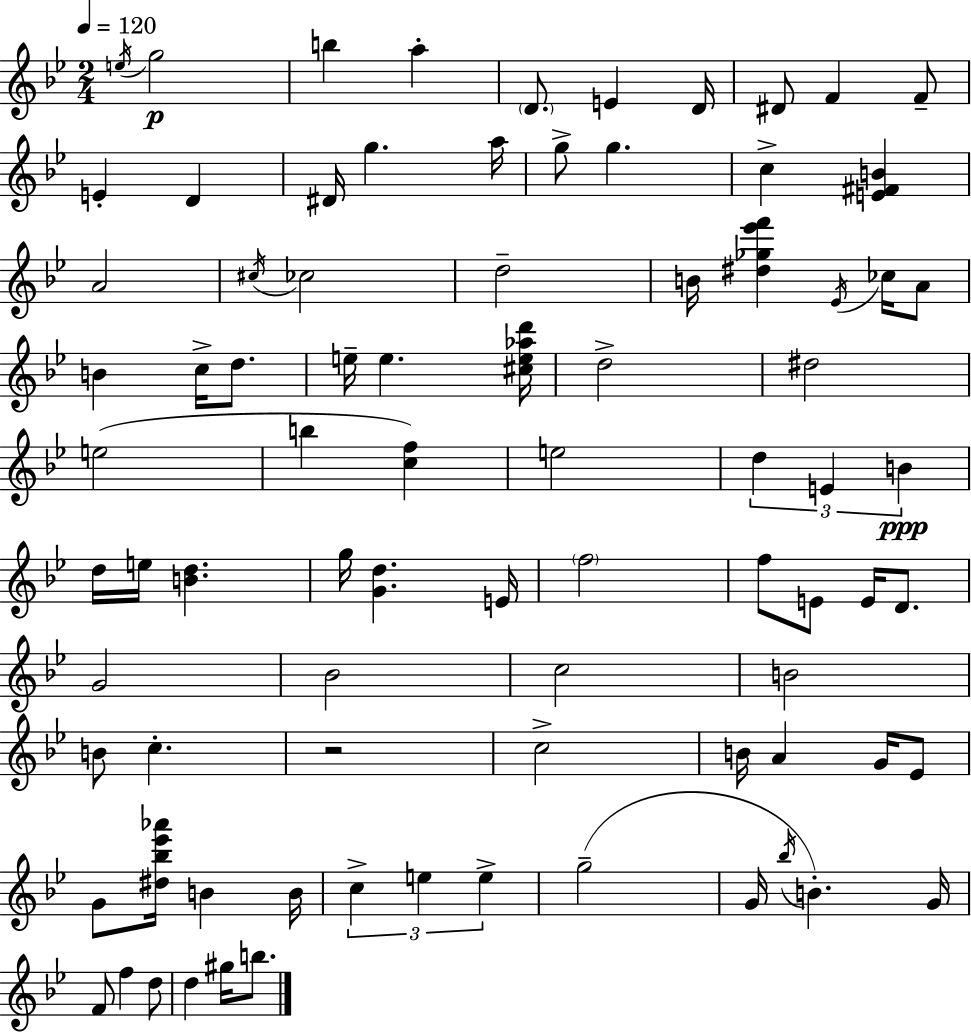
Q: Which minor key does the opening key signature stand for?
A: G minor